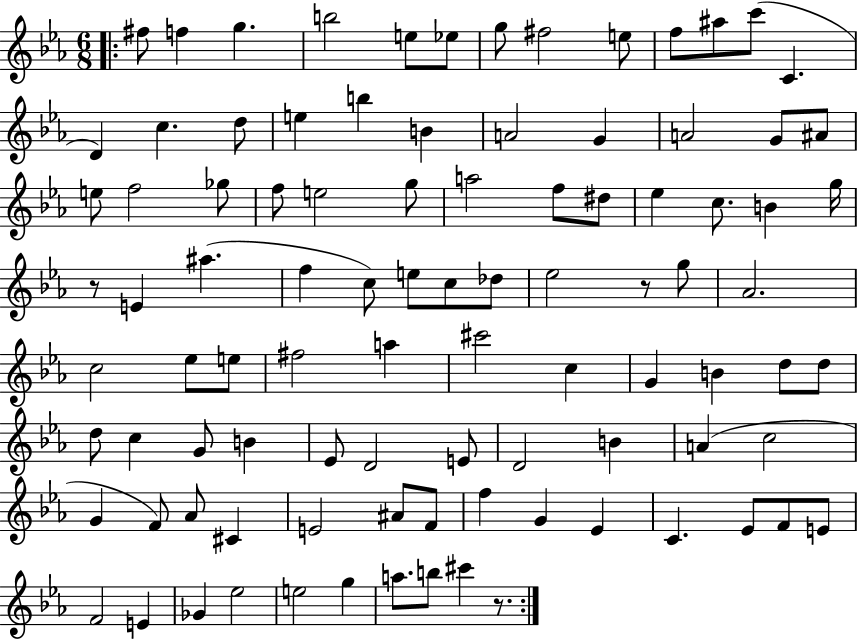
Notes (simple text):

F#5/e F5/q G5/q. B5/h E5/e Eb5/e G5/e F#5/h E5/e F5/e A#5/e C6/e C4/q. D4/q C5/q. D5/e E5/q B5/q B4/q A4/h G4/q A4/h G4/e A#4/e E5/e F5/h Gb5/e F5/e E5/h G5/e A5/h F5/e D#5/e Eb5/q C5/e. B4/q G5/s R/e E4/q A#5/q. F5/q C5/e E5/e C5/e Db5/e Eb5/h R/e G5/e Ab4/h. C5/h Eb5/e E5/e F#5/h A5/q C#6/h C5/q G4/q B4/q D5/e D5/e D5/e C5/q G4/e B4/q Eb4/e D4/h E4/e D4/h B4/q A4/q C5/h G4/q F4/e Ab4/e C#4/q E4/h A#4/e F4/e F5/q G4/q Eb4/q C4/q. Eb4/e F4/e E4/e F4/h E4/q Gb4/q Eb5/h E5/h G5/q A5/e. B5/e C#6/q R/e.